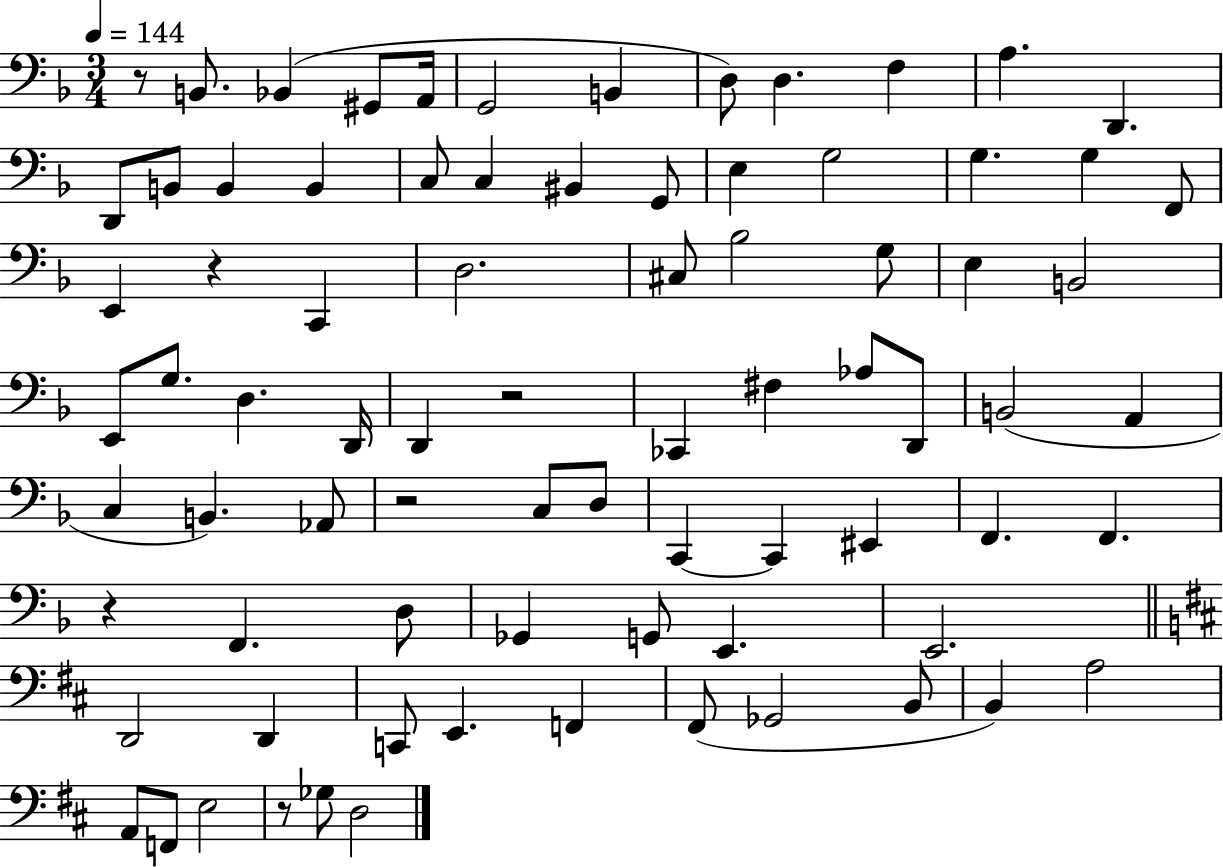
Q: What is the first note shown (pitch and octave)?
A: B2